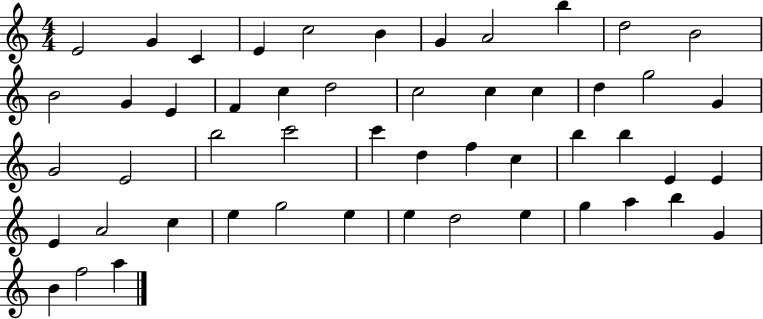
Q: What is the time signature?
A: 4/4